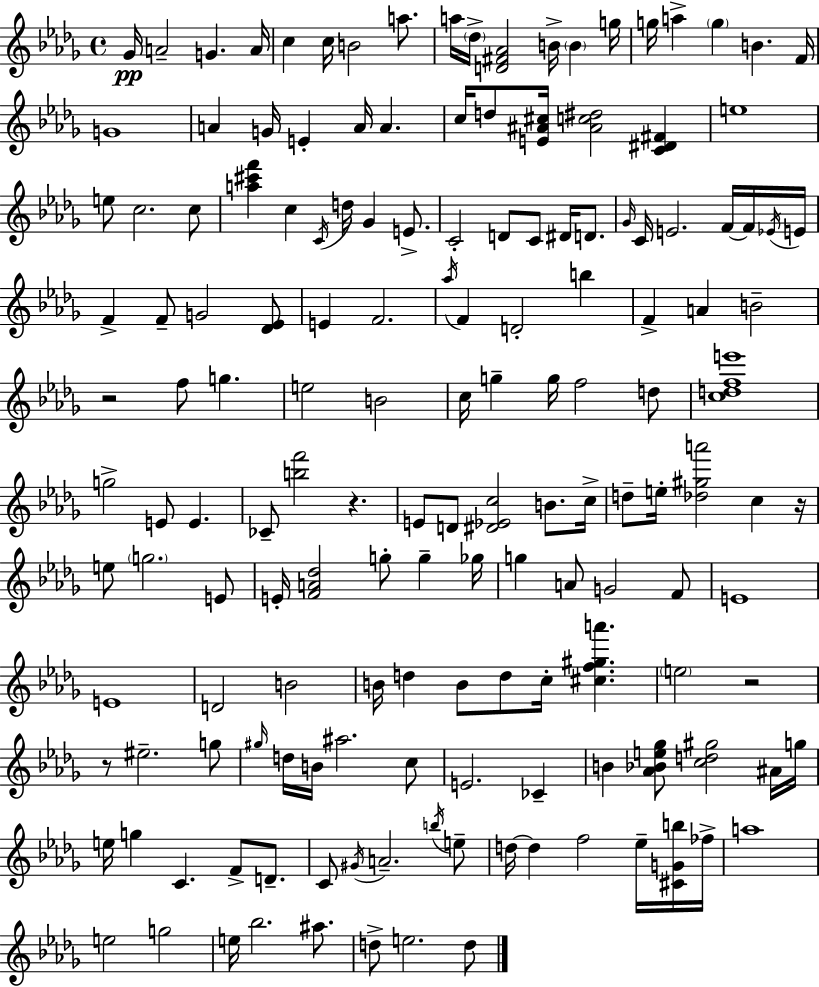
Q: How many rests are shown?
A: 5